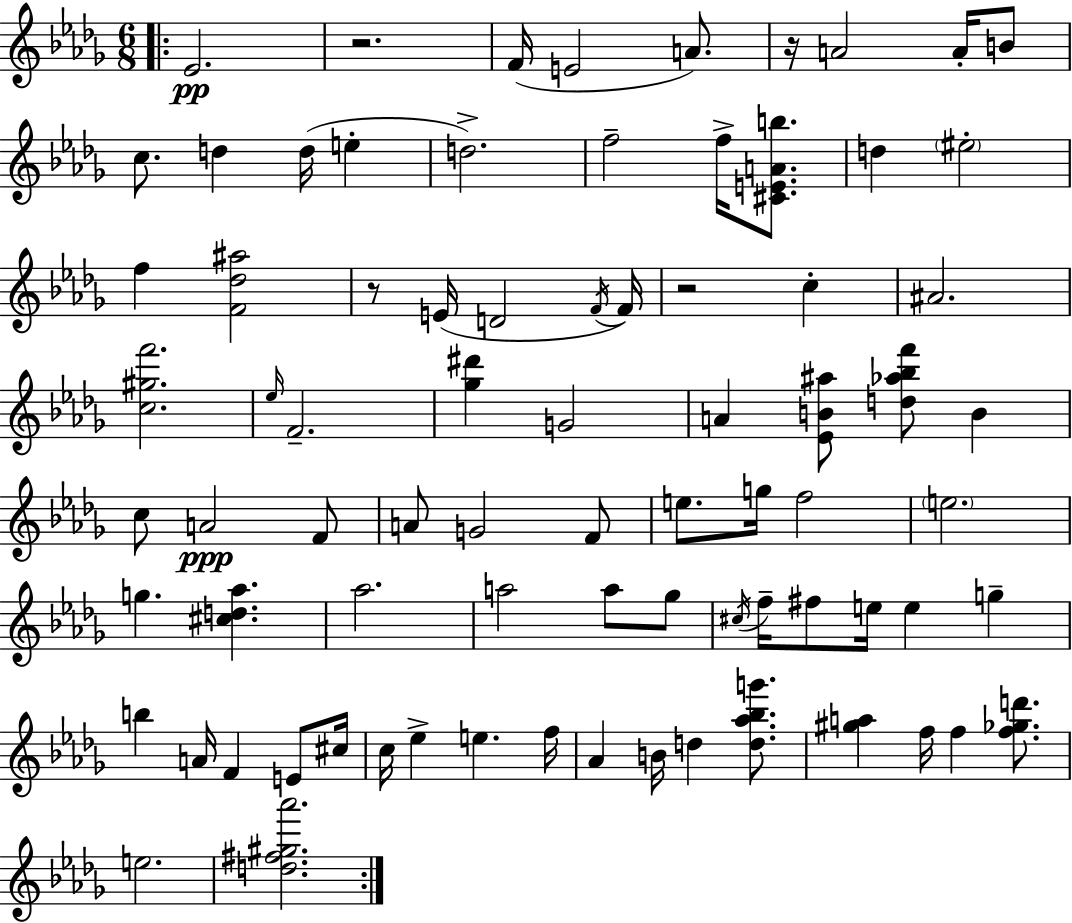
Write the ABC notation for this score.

X:1
T:
M:6/8
L:1/8
K:Bbm
|: !pp!E6 | z6 | (F/2 =E4 =A3/2) | z/2 =A4 .=A/2 =B |
c3/2 =d2 (=d/2 .=e2 | !accent!=d6) | !tenuto!f4 !accent!f/2 [^C=E=A=b]3/2 | =d2 .^e4 |
f2 [Fd^a]4 | z (=E/2 =D4 {/F/2} F/2) | z4 .c2 | ^A6 |
[c^gf']6 | {e/2} !tenuto!F6 | [g^d']2 =G4 | =A2 [E=B^a] [=d_a_bf'] =B2 |
c !ppp!=A4 F | =A =G4 F | =e3/2 =g/2 f4 | =e6 |
=g3 [^c=da]3 | a6 | =a4 =a g | {/^c/2} !tenuto!f/2 ^f =e/2 =e2 !tenuto!=g2 |
=b2 =A/2 F2 =E ^c/2 | c/2 !accent!e2 =e3 f/2 | A2 =B/2 =d2 [=da_b=g']3/2 | [^g=a]2 f/2 f2 [f_g=d']3/2 |
=e6 | [=d^f^ga']6 :|